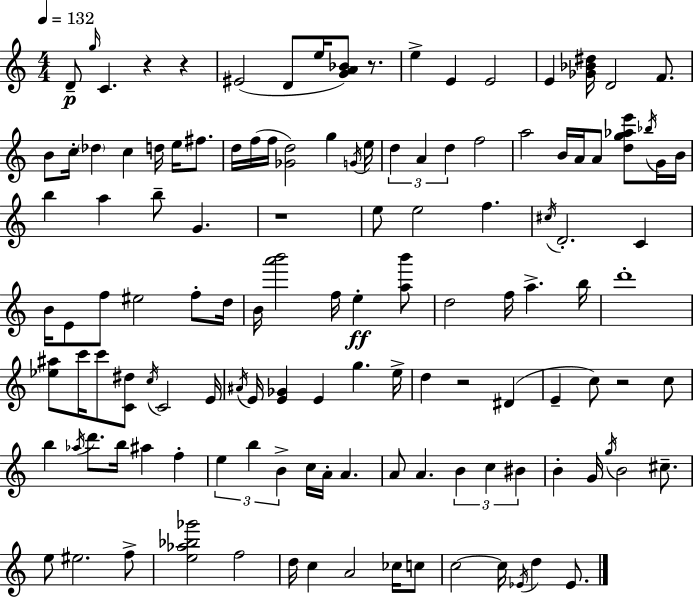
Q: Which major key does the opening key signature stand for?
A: C major